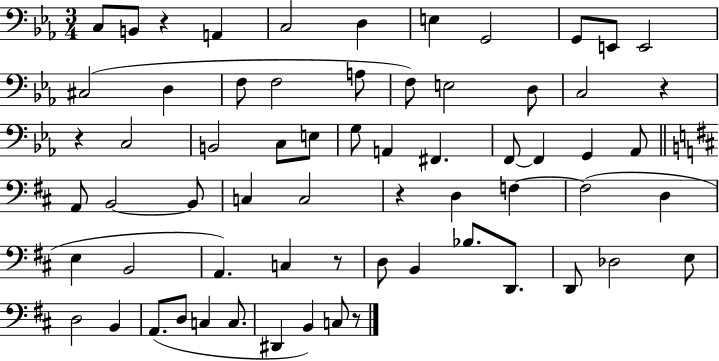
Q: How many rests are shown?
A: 6